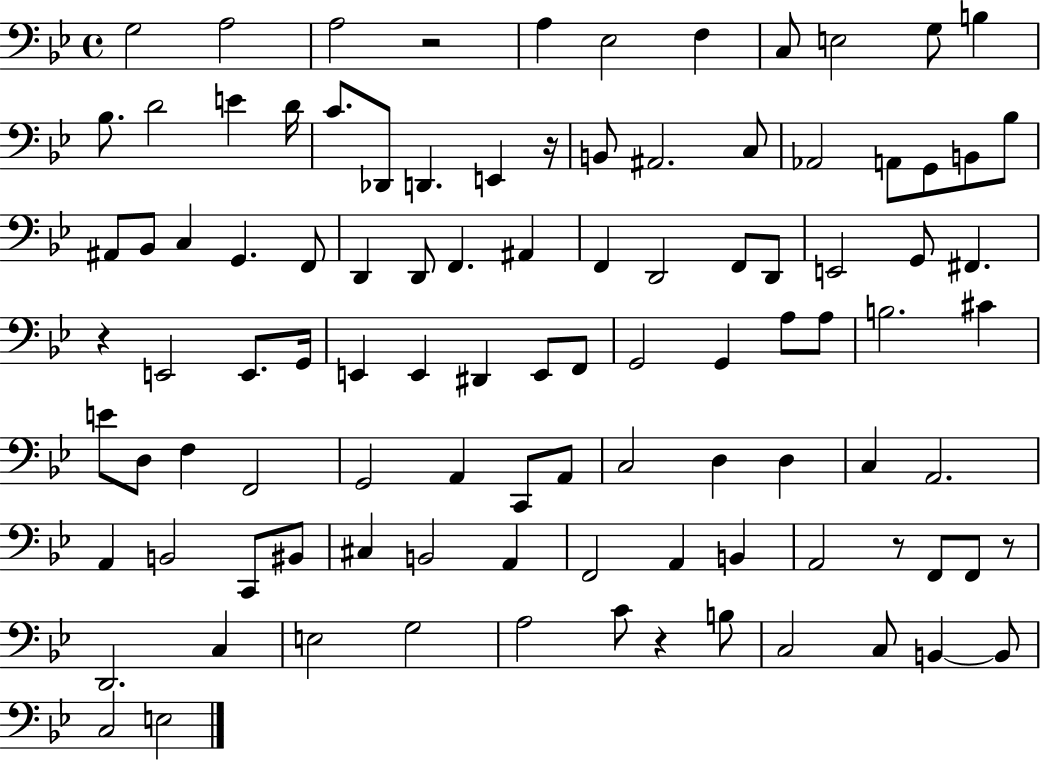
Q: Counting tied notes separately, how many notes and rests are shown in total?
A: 101